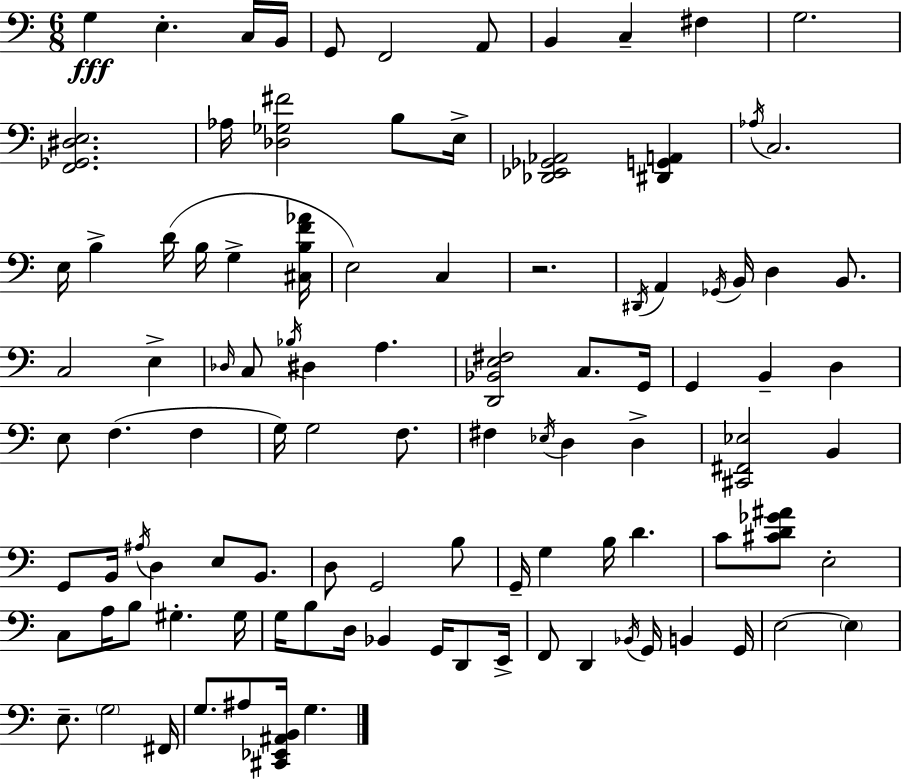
G3/q E3/q. C3/s B2/s G2/e F2/h A2/e B2/q C3/q F#3/q G3/h. [F2,Gb2,D#3,E3]/h. Ab3/s [Db3,Gb3,F#4]/h B3/e E3/s [Db2,Eb2,Gb2,Ab2]/h [D#2,G2,A2]/q {Ab3/s} C3/h. E3/s B3/q D4/s B3/s G3/q [C#3,B3,F4,Ab4]/s E3/h C3/q R/h. {D#2/s} A2/q {Gb2/s} B2/s D3/q B2/e. C3/h E3/q {Db3/s} C3/e {Bb3/s} D#3/q A3/q. [D2,Bb2,E3,F#3]/h C3/e. G2/s G2/q B2/q D3/q E3/e F3/q. F3/q G3/s G3/h F3/e. F#3/q {Eb3/s} D3/q D3/q [C#2,F#2,Eb3]/h B2/q G2/e B2/s {A#3/s} D3/q E3/e B2/e. D3/e G2/h B3/e G2/s G3/q B3/s D4/q. C4/e [C#4,D4,Gb4,A#4]/e E3/h C3/e A3/s B3/e G#3/q. G#3/s G3/s B3/e D3/s Bb2/q G2/s D2/e E2/s F2/e D2/q {Bb2/s} G2/s B2/q G2/s E3/h E3/q E3/e. G3/h F#2/s G3/e. A#3/e [C#2,Eb2,A#2,B2]/s G3/q.